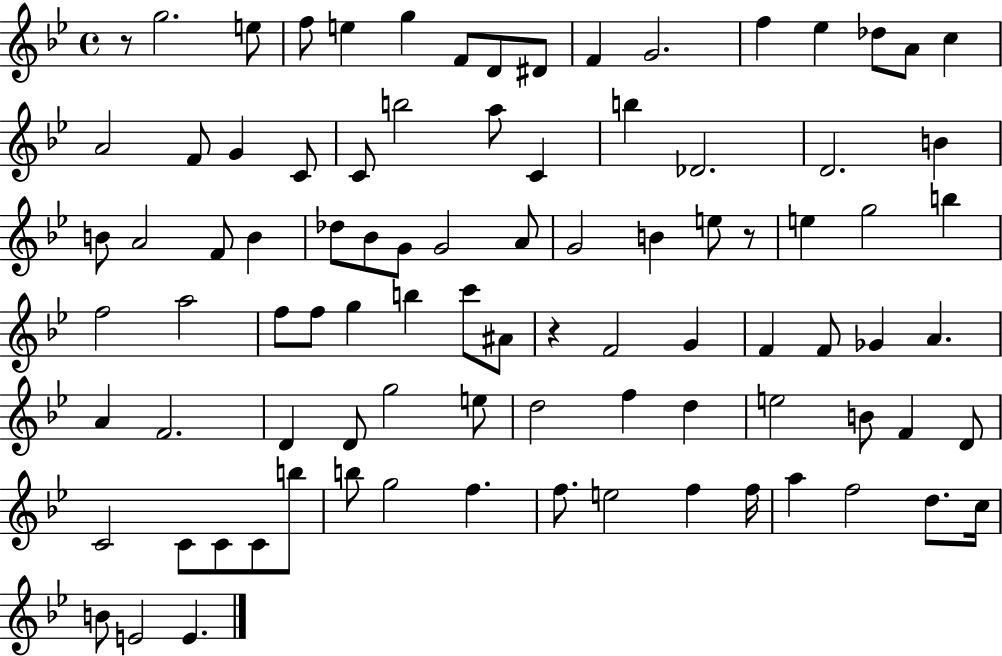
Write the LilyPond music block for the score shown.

{
  \clef treble
  \time 4/4
  \defaultTimeSignature
  \key bes \major
  r8 g''2. e''8 | f''8 e''4 g''4 f'8 d'8 dis'8 | f'4 g'2. | f''4 ees''4 des''8 a'8 c''4 | \break a'2 f'8 g'4 c'8 | c'8 b''2 a''8 c'4 | b''4 des'2. | d'2. b'4 | \break b'8 a'2 f'8 b'4 | des''8 bes'8 g'8 g'2 a'8 | g'2 b'4 e''8 r8 | e''4 g''2 b''4 | \break f''2 a''2 | f''8 f''8 g''4 b''4 c'''8 ais'8 | r4 f'2 g'4 | f'4 f'8 ges'4 a'4. | \break a'4 f'2. | d'4 d'8 g''2 e''8 | d''2 f''4 d''4 | e''2 b'8 f'4 d'8 | \break c'2 c'8 c'8 c'8 b''8 | b''8 g''2 f''4. | f''8. e''2 f''4 f''16 | a''4 f''2 d''8. c''16 | \break b'8 e'2 e'4. | \bar "|."
}